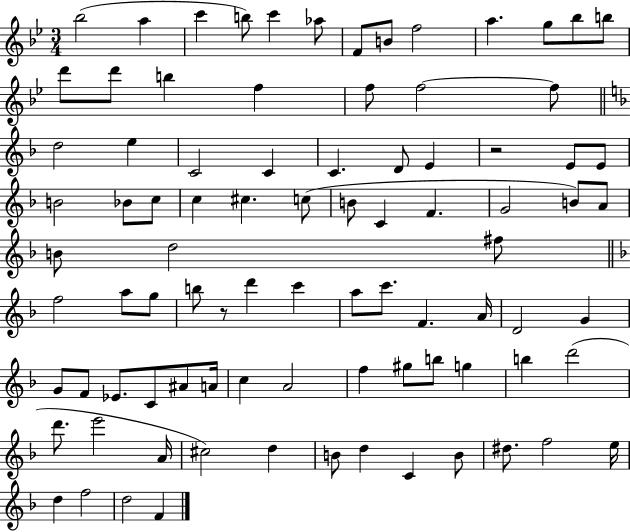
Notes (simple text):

Bb5/h A5/q C6/q B5/e C6/q Ab5/e F4/e B4/e F5/h A5/q. G5/e Bb5/e B5/e D6/e D6/e B5/q F5/q F5/e F5/h F5/e D5/h E5/q C4/h C4/q C4/q. D4/e E4/q R/h E4/e E4/e B4/h Bb4/e C5/e C5/q C#5/q. C5/e B4/e C4/q F4/q. G4/h B4/e A4/e B4/e D5/h F#5/e F5/h A5/e G5/e B5/e R/e D6/q C6/q A5/e C6/e. F4/q. A4/s D4/h G4/q G4/e F4/e Eb4/e. C4/e A#4/e A4/s C5/q A4/h F5/q G#5/e B5/e G5/q B5/q D6/h D6/e. E6/h A4/s C#5/h D5/q B4/e D5/q C4/q B4/e D#5/e. F5/h E5/s D5/q F5/h D5/h F4/q